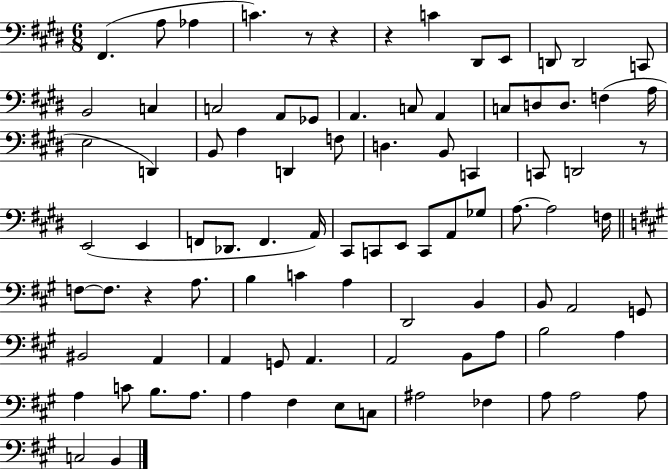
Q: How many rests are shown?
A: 5